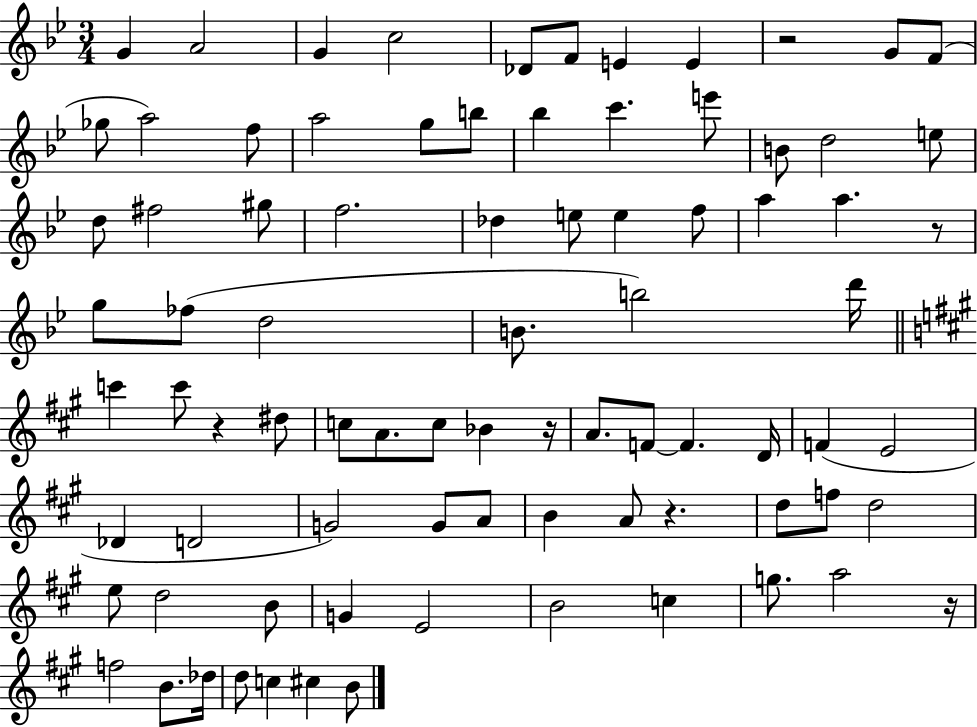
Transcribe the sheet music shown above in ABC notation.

X:1
T:
M:3/4
L:1/8
K:Bb
G2 A4 | G2 c4 | _D F =E2 =E2 | z4 G (F |
_g a4) f | a4 g =b | b2 c'3 =e' | =B d4 =e |
d ^f4 ^g | f6 | _d2 =e =e2 f | a2 a3 z |
g (_f d4 | =B3/2 =b4) d'/2 ||
K:A
=c'2 =c' z2 ^d | =c A3/2 =c _B2 z/2 | A3/2 =F- =F3 D/2 | (=F2 E4 |
_D2 =D4 | =G4) =G A | B2 A z3 | d =f d4 |
e d4 B | =G2 E4 | B4 =c2 | =g3/2 a4 z/2 |
=f4 B3/2 _d/2 | d =c2 ^c2 B |]